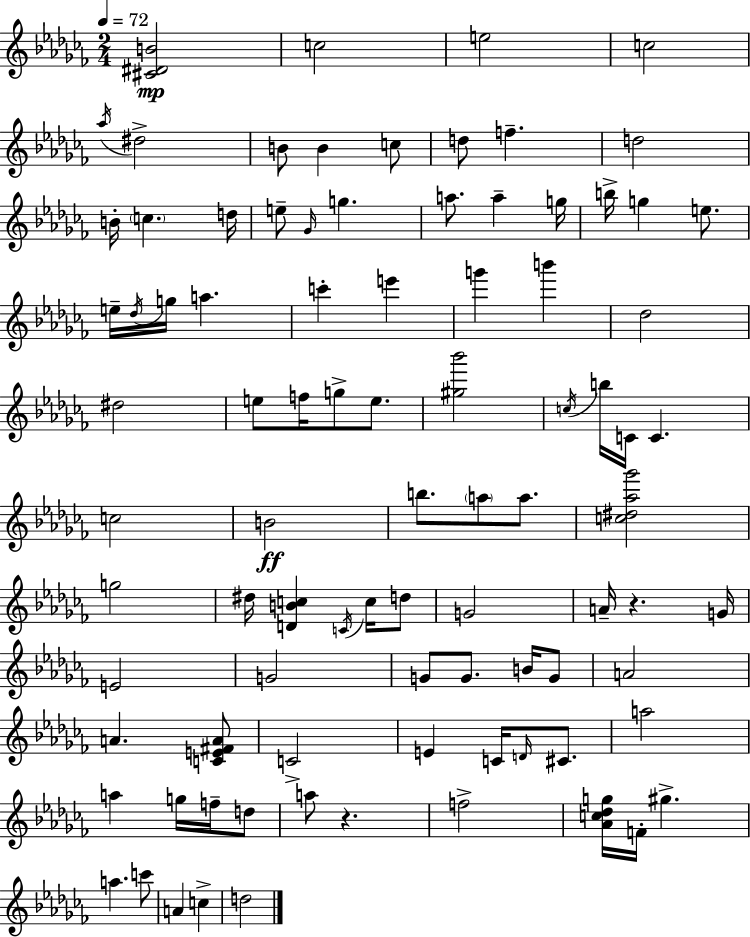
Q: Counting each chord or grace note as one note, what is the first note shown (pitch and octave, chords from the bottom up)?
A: [C#4,D#4,B4]